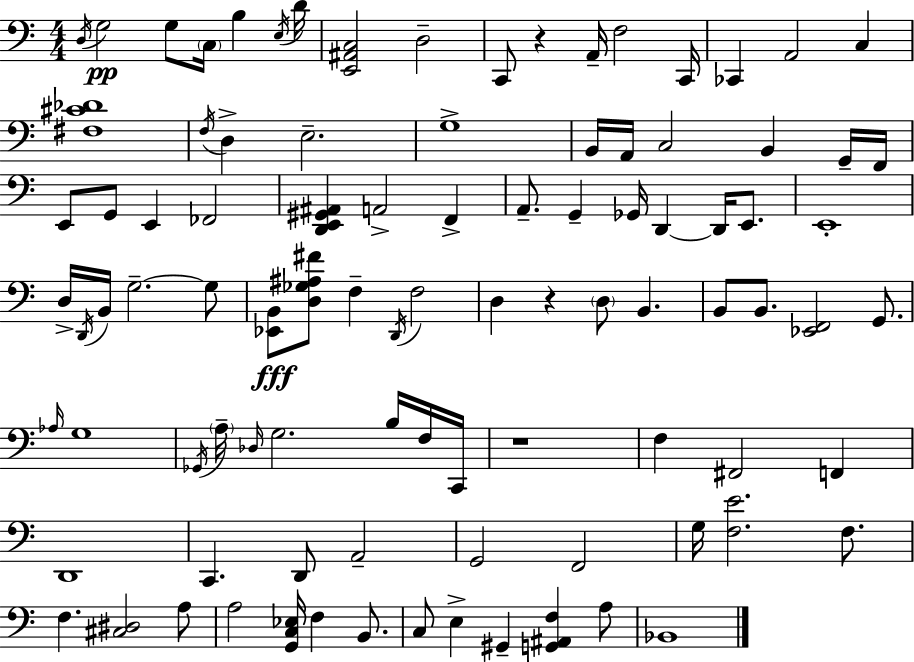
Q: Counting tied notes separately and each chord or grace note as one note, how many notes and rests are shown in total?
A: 95